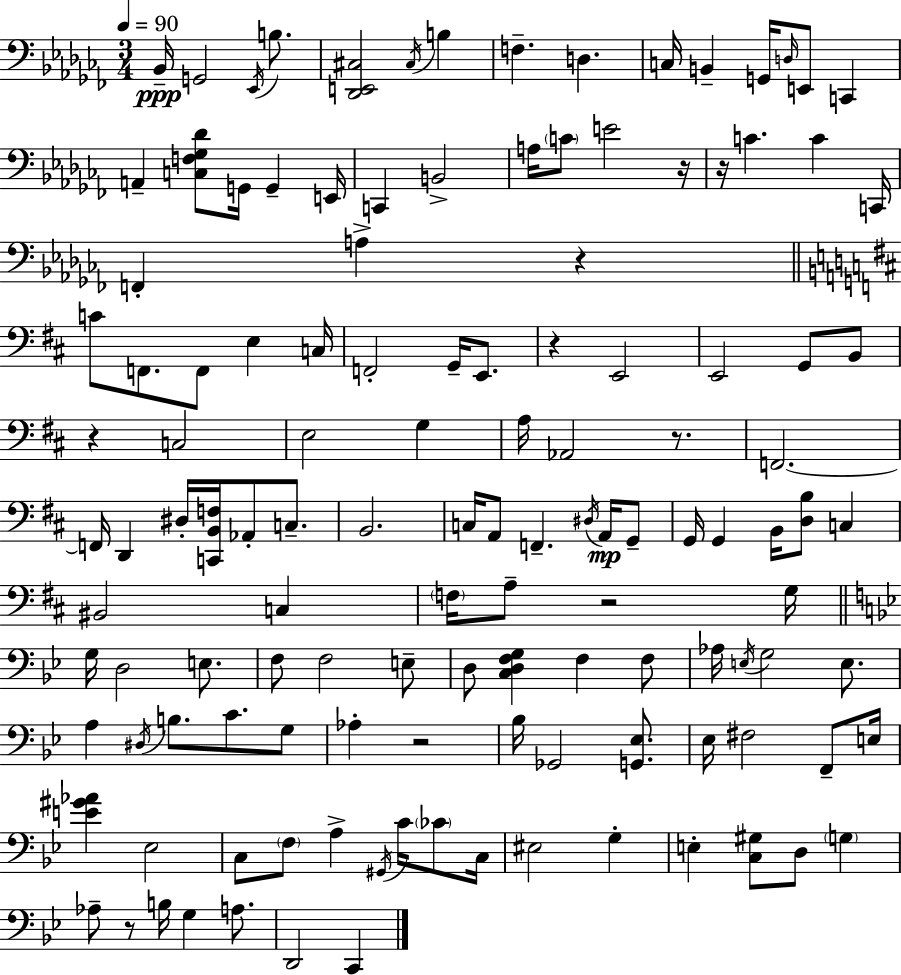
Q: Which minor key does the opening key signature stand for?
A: Ab minor